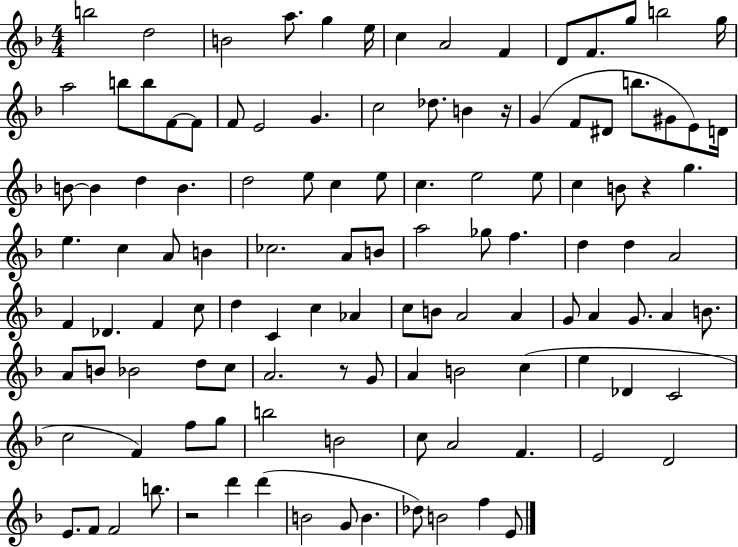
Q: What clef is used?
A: treble